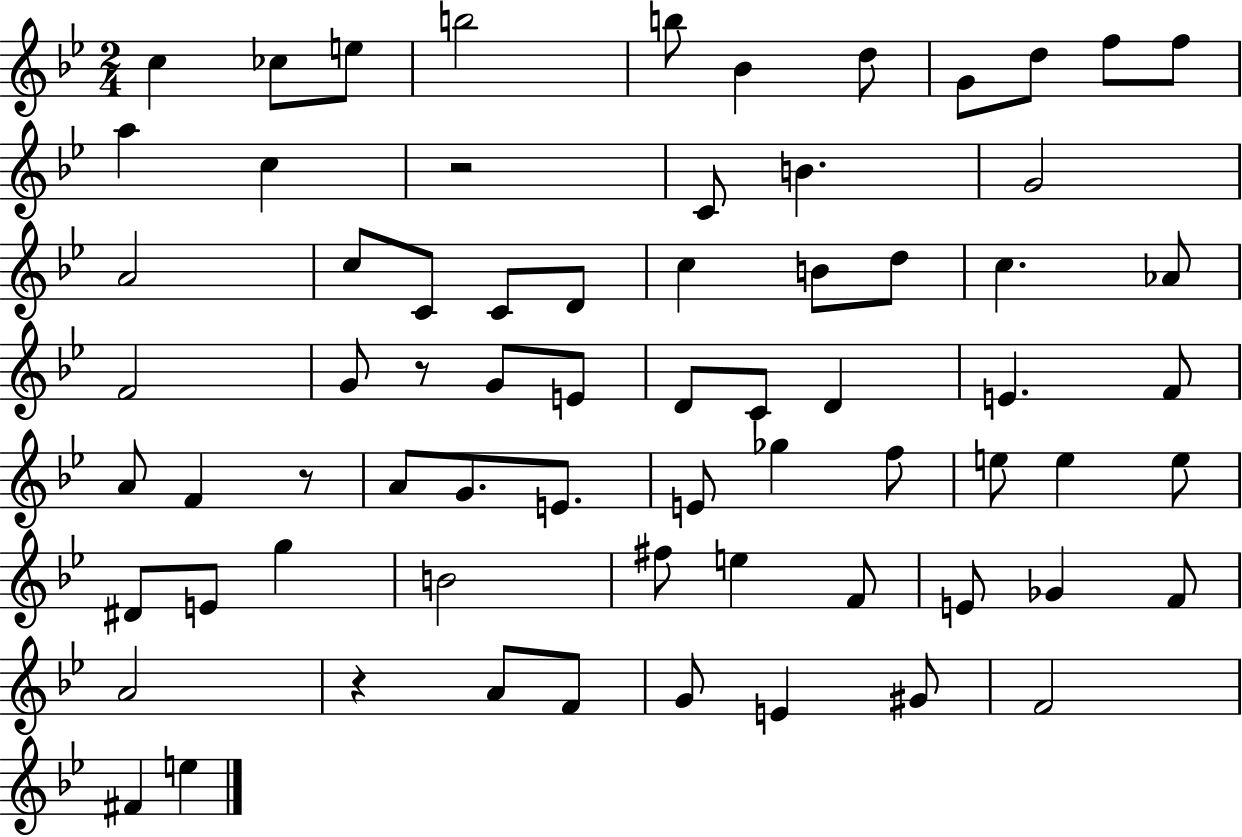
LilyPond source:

{
  \clef treble
  \numericTimeSignature
  \time 2/4
  \key bes \major
  c''4 ces''8 e''8 | b''2 | b''8 bes'4 d''8 | g'8 d''8 f''8 f''8 | \break a''4 c''4 | r2 | c'8 b'4. | g'2 | \break a'2 | c''8 c'8 c'8 d'8 | c''4 b'8 d''8 | c''4. aes'8 | \break f'2 | g'8 r8 g'8 e'8 | d'8 c'8 d'4 | e'4. f'8 | \break a'8 f'4 r8 | a'8 g'8. e'8. | e'8 ges''4 f''8 | e''8 e''4 e''8 | \break dis'8 e'8 g''4 | b'2 | fis''8 e''4 f'8 | e'8 ges'4 f'8 | \break a'2 | r4 a'8 f'8 | g'8 e'4 gis'8 | f'2 | \break fis'4 e''4 | \bar "|."
}